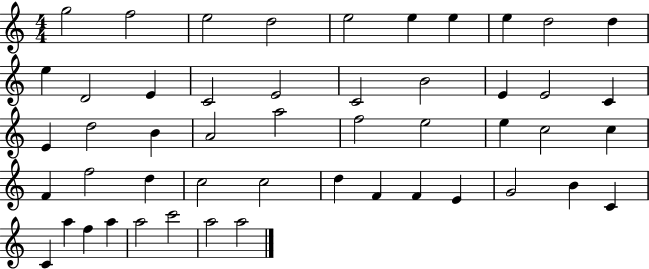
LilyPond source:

{
  \clef treble
  \numericTimeSignature
  \time 4/4
  \key c \major
  g''2 f''2 | e''2 d''2 | e''2 e''4 e''4 | e''4 d''2 d''4 | \break e''4 d'2 e'4 | c'2 e'2 | c'2 b'2 | e'4 e'2 c'4 | \break e'4 d''2 b'4 | a'2 a''2 | f''2 e''2 | e''4 c''2 c''4 | \break f'4 f''2 d''4 | c''2 c''2 | d''4 f'4 f'4 e'4 | g'2 b'4 c'4 | \break c'4 a''4 f''4 a''4 | a''2 c'''2 | a''2 a''2 | \bar "|."
}